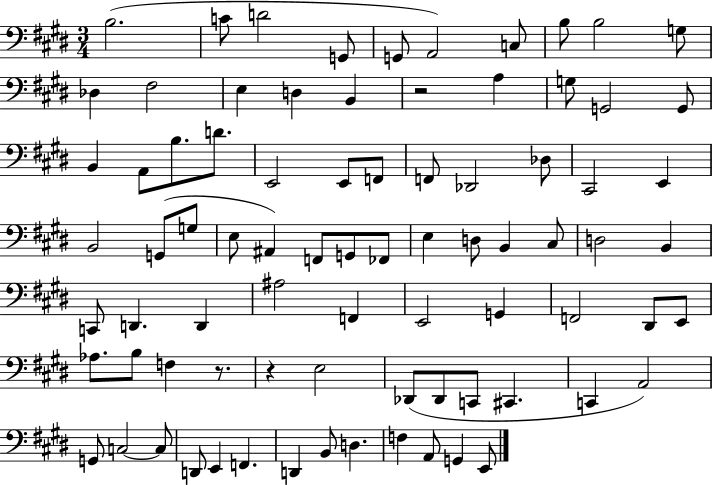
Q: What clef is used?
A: bass